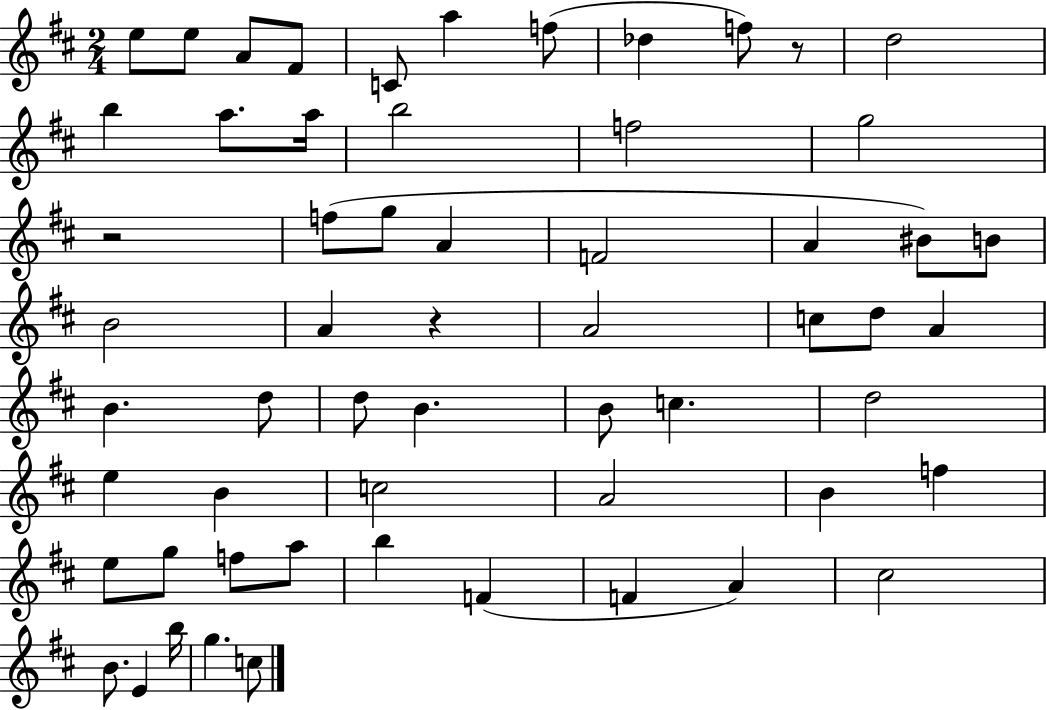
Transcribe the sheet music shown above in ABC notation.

X:1
T:
M:2/4
L:1/8
K:D
e e A F | =C a2 (=f | _d2 =f) z | d4 |
b2 a3/2 a/2 | b4 | =f4 | g4 |
z4 | (=f g A2 | =F4 | A2 ^B) =B |
B4 | A2 z2 | A4 | =c d A2 |
B3 d | d B3 | B =c3 | d4 |
e2 B2 | =c4 | A4 | B2 =f2 |
e g =f a | b2 (=F2 | =F2 A2) | c4 |
B3/2 E2 b/2 | g3 =c |]